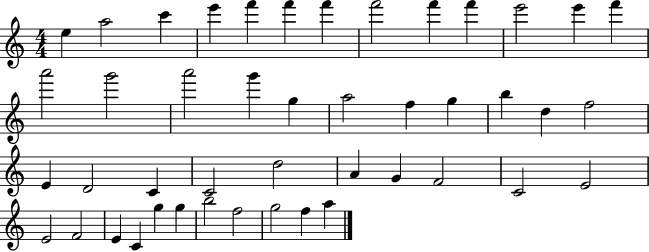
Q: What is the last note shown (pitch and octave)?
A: A5